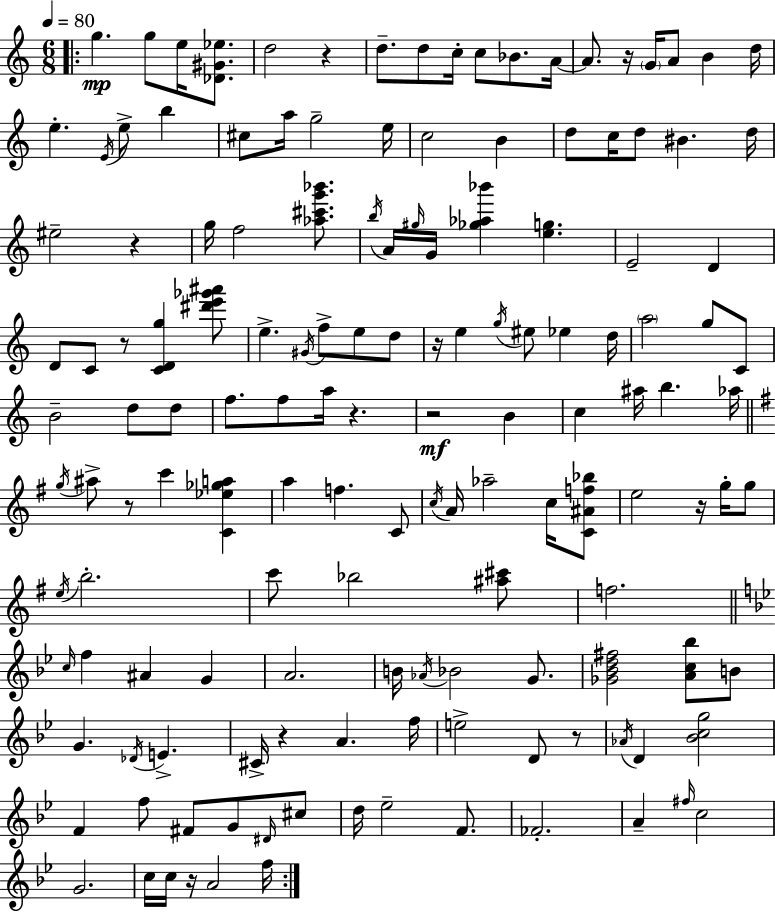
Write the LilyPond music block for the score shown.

{
  \clef treble
  \numericTimeSignature
  \time 6/8
  \key c \major
  \tempo 4 = 80
  \repeat volta 2 { \bar ".|:" g''4.\mp g''8 e''16 <des' gis' ees''>8. | d''2 r4 | d''8.-- d''8 c''16-. c''8 bes'8. a'16~ | a'8. r16 \parenthesize g'16 a'8 b'4 d''16 | \break e''4.-. \acciaccatura { e'16 } e''8-> b''4 | cis''8 a''16 g''2-- e''16 | c''2 b'4 | d''8 c''16 d''8 bis'4. d''16 | \break eis''2-- r4 | g''16 f''2 <aes'' cis''' g''' bes'''>8. | \acciaccatura { b''16 } a'16 \grace { gis''16 } g'16 <ges'' aes'' bes'''>4 <e'' g''>4. | e'2-- d'4 | \break d'8 c'8 r8 <c' d' g''>4 <dis''' e''' ges''' ais'''>8 | e''4.-> \acciaccatura { gis'16 } f''8-> e''8 d''8 | r16 e''4 \acciaccatura { g''16 } eis''8 ees''4 d''16 | \parenthesize a''2 g''8 c'8 | \break b'2-- d''8 d''8 | f''8. f''8 a''16 r4. | r2\mf b'4 | c''4 ais''16 b''4. aes''16 | \break \bar "||" \break \key e \minor \acciaccatura { g''16 } ais''8-> r8 c'''4 <c' ees'' ges'' a''>4 | a''4 f''4. c'8 | \acciaccatura { c''16 } a'16 aes''2-- c''16 <c' ais' f'' bes''>8 | e''2 r16 g''16-. g''8 | \break \acciaccatura { e''16 } b''2.-. | c'''8 bes''2 <ais'' cis'''>8 | f''2. | \bar "||" \break \key bes \major \grace { c''16 } f''4 ais'4 g'4 | a'2. | b'16 \acciaccatura { aes'16 } bes'2 g'8. | <ges' bes' d'' fis''>2 <a' c'' bes''>8 b'8 | \break g'4. \acciaccatura { des'16 } e'4.-> | cis'16-> r4 a'4. f''16 | e''2-> d'8 r8 | \acciaccatura { aes'16 } d'4 <bes' c'' g''>2 | \break f'4 f''8 fis'8 g'8 \grace { dis'16 } cis''8 | d''16 ees''2-- f'8. | fes'2.-. | a'4-- \grace { fis''16 } c''2 | \break g'2. | c''16 c''16 r16 a'2 f''16 | }
}